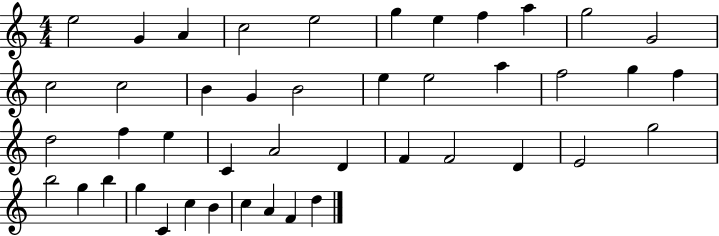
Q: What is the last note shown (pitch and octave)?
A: D5